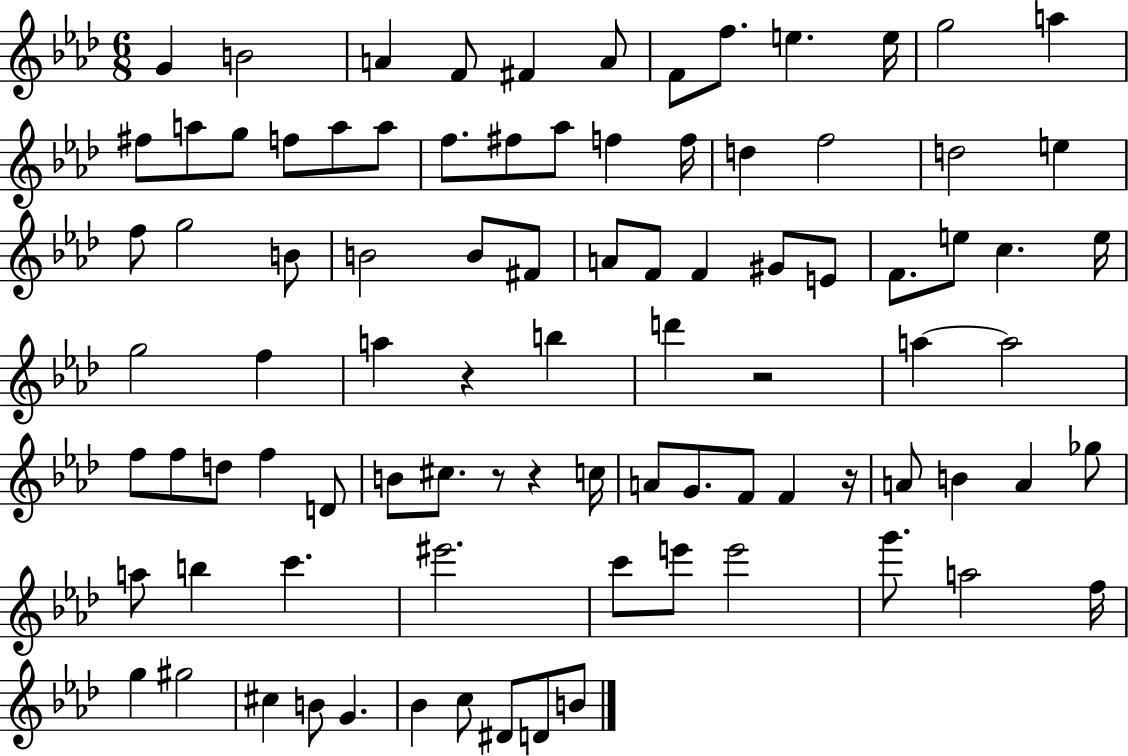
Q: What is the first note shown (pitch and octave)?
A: G4